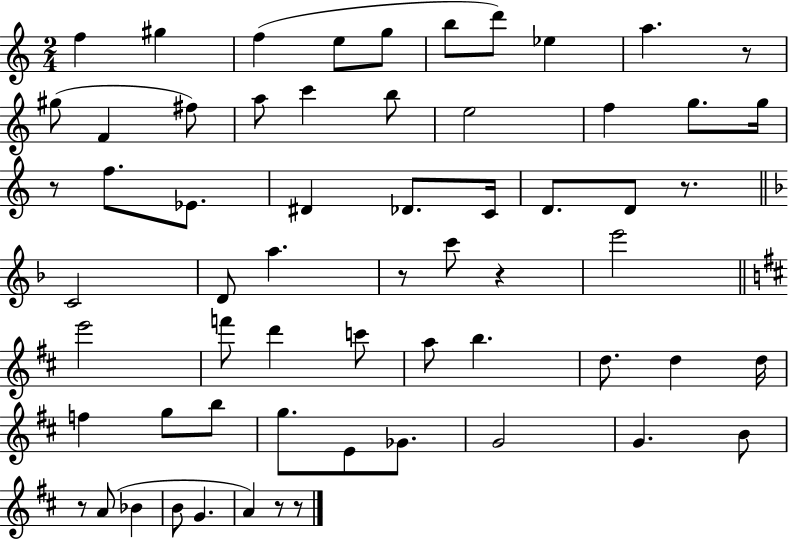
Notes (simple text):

F5/q G#5/q F5/q E5/e G5/e B5/e D6/e Eb5/q A5/q. R/e G#5/e F4/q F#5/e A5/e C6/q B5/e E5/h F5/q G5/e. G5/s R/e F5/e. Eb4/e. D#4/q Db4/e. C4/s D4/e. D4/e R/e. C4/h D4/e A5/q. R/e C6/e R/q E6/h E6/h F6/e D6/q C6/e A5/e B5/q. D5/e. D5/q D5/s F5/q G5/e B5/e G5/e. E4/e Gb4/e. G4/h G4/q. B4/e R/e A4/e Bb4/q B4/e G4/q. A4/q R/e R/e